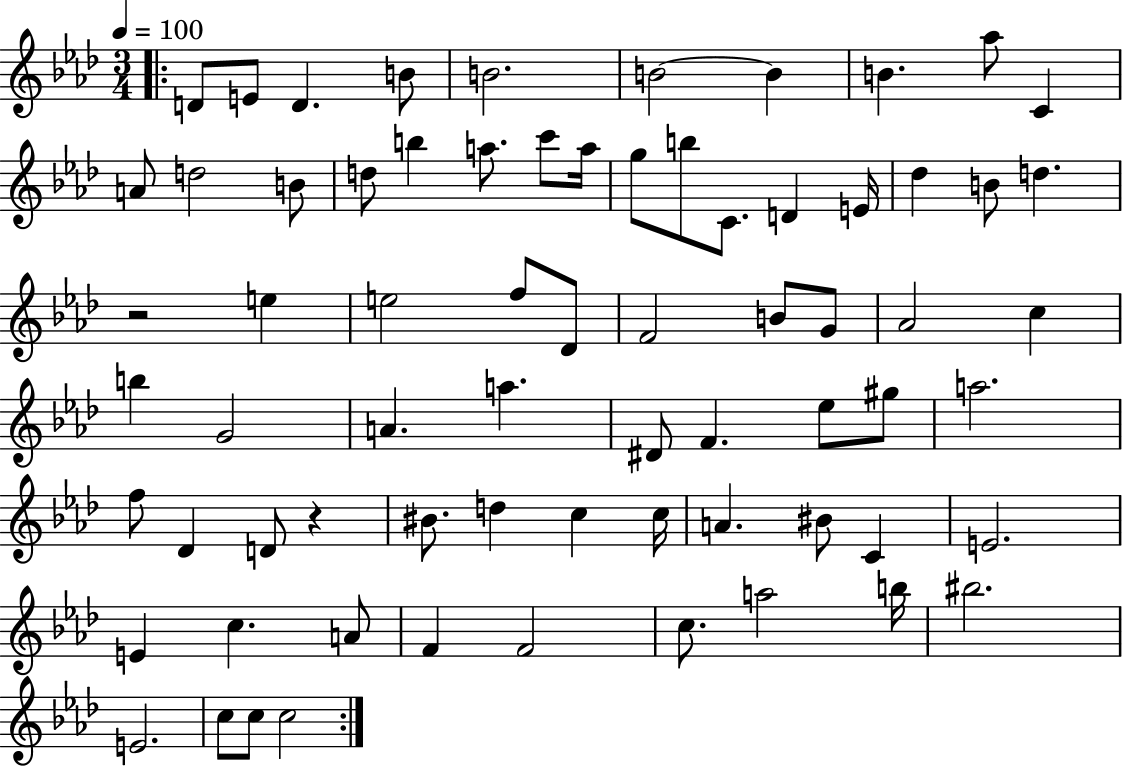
X:1
T:
M:3/4
L:1/8
Q:1/4=100
K:Ab
|: =D =E =D3 =B | =B6 | =B4- =B2 | =B3 a C2 |
=A =d4 =B | =d =b2 =a3/2 c' =a/2 | g =b C3/2 =D2 =E/2 | d2 =B =d3 |
z4 =e2 | =e4 f D | F4 =B G | A4 c2 |
=b2 G4 | =A3 =a3 | ^D F3 e ^g | =a6 |
f D2 =D z2 | ^B3/2 =d2 c2 c/2 | =A3 ^B C2 | =E6 |
=E2 c3 =A | F2 F4 | c3/2 =a4 =b/2 | ^b6 |
=E6 | c c c4 :|